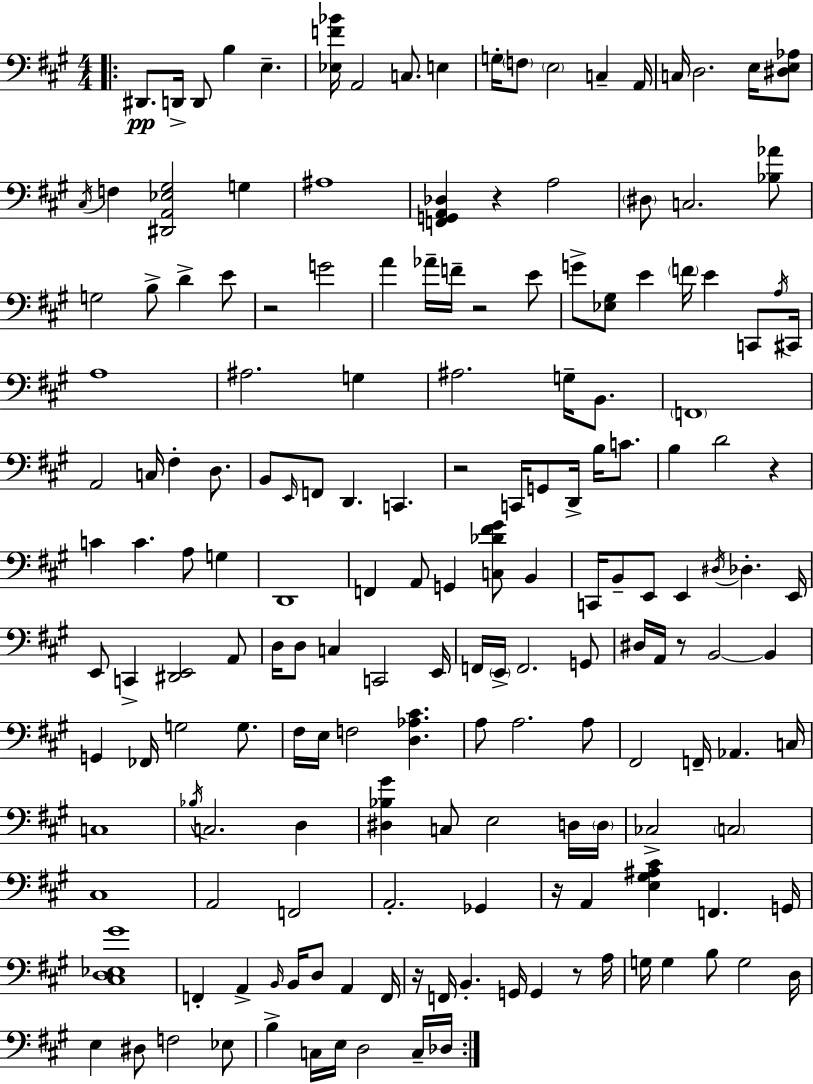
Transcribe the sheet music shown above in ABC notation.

X:1
T:
M:4/4
L:1/8
K:A clef=bass
|: !pp!^D,,3/2 !accent!=D,,/2 =D,, B,2 !tenuto!E,3 | [_E,=F_B]/2 A,,4 =C,3/2 =E,2 | .=G,/2 =F, E,4 !tenuto!=C,2 A,,/2 | =C,/2 D,6 E,/2 [^D,E,_A,] |
{/C,/2} =F,2 [^D,,A,,_E,G,]4 =G,2 | ^A,8 | [=F,,=G,,A,,_D,]2 z2 A,4 | ^D, =C,6 [_B,_A] |
=G,4 !accent!B, !accent!D2 E | z4 =G4 | A2 !tenuto!_A/2 !tenuto!=F/2 z4 E | !accent!=G [_E,^G,] =E2 =F/2 =E2 =C,, {/A,/2} ^C,,/2 |
A,8 | ^A,6 =G,2 | ^A,6 !tenuto!=G,/2 B,,3/2 | =F,,8 |
A,,4 =C,/2 .F,2 D,3/2 | B,, {E,,/2} =F,, D,,3 =C,,3 | z4 =C,,/2 =G,, !accent!D,,/2 B,/2 =C3/2 | B,2 D4 z2 |
=C2 =C3 A, =G,2 | D,,8 | =F,,2 A,, =G,,2 [=C,_D^F^G] B,,2 | =C,,/2 !tenuto!B,, E,, E,,2 {/^D,/2} ._D,3 E,,/2 |
E,, !accent!=C,,2 [^D,,E,,]4 A,, | D,/2 D, =C,2 =C,,4 E,,/2 | =F,,/2 !accent!E,,/2 =F,,6 =G,, | ^D,/2 A,,/2 z B,,4- B,,2 |
=G,,2 _F,,/2 =G,4 =G,3/2 | F,/2 E,/2 =F,4 [D,_A,C]3 | A, A,6 A, | F,,4 !tenuto!=F,,/2 _A,,3 =C,/2 |
=C,8 | {/_B,/2} =C,6 D,2 | [^D,_B,G]2 =C, E,4 =D,/2 =D,/2 | !accent!_C,4 =C,4 |
C,8 | A,,4 =F,,4 | .A,,6 _G,,2 | z/2 A,,2 [E,G,^A,C]2 =F,,3 =G,,/2 |
[C,D,_E,G]8 | .=F,,2 !accent!A,,2 {B,,/2} B,,/2 D, A,,2 =F,,/2 | z/2 =F,,/2 .B,,3 =G,,/2 =G,,2 z A,/2 | =G,/2 =G,2 B, =G,4 D,/2 |
E,2 ^D, =F,4 _E, | !accent!B,2 =C,/2 E,/2 D,4 !tenuto!=C,/2 _D,/2 :|